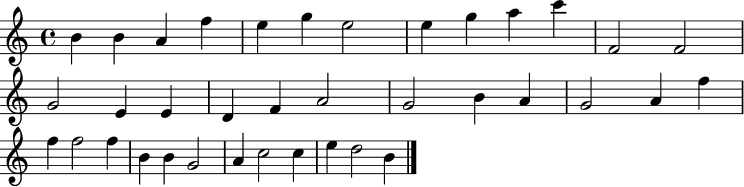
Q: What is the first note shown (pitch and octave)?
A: B4